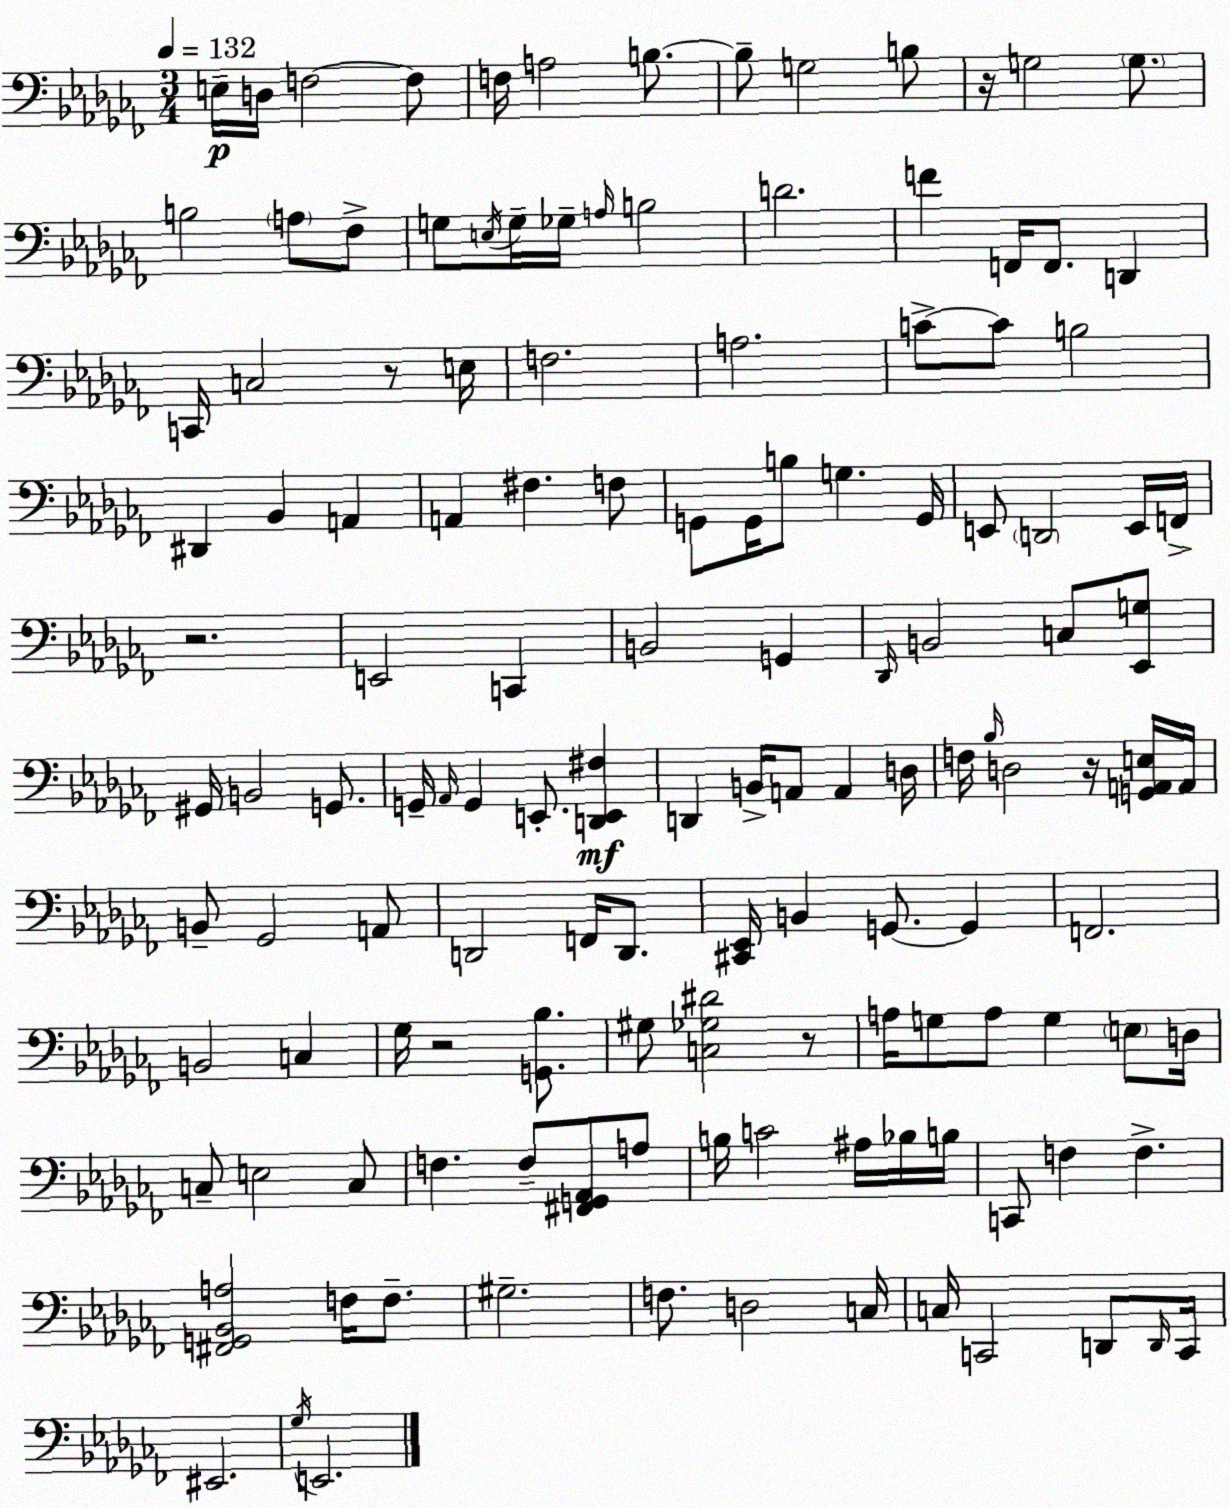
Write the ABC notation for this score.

X:1
T:
M:3/4
L:1/8
Q:1/4=132
K:Abm clef=bass
!p!!tenuto!=E,/2 =D,/2 =F,4- =F, | =F,/2 =A,4 =B,3/2- | !tenuto!=B, =G,4 =B, | z/2 =G,4 =G,3/2 |
=B,4 =A, !accent!F, | =G, {/=E,/2} !tenuto!=G,/2 !tenuto!_G,/2 {=A,/2} =B,4 | =D6 | =F2 =F,,/2 =F,,3/2 =D,,2 |
=C,,/2 =C,4 z =E,/2 | =F,6 | =A,6 | !accent!=C- =C =B,4 |
^D,,2 B,,2 =A,,2 | =A,,2 ^F,3 =F, | =G,, =G,,/2 =B, =G,3 =G,,/2 | =E,, =D,,4 =E,,/2 !accent!=F,,/2 |
z6 | =E,,4 =C,,2 | =B,,4 =G,,2 | {D,,/2} =B,,4 =C, [E,,=G,] |
^G,,/2 =B,,4 =G,,3/2 | !tenuto!=G,,/2 {A,,/2} =G,,2 .=E,,3/2 !mf![=D,,=E,,^F,]2 | =D,,2 !accent!=B,,/2 =A,, =A,,2 =D,/2 | =F,/2 {B,/2} =D,4 z/2 [=G,,=A,,=E,]/2 =A,,/2 |
!tenuto!=B,, G,,4 =A,, | =D,,4 =F,,/2 =D,,3/2 | [^C,,E,,]/2 =B,,2 =G,,3/2- =G,,2 | =F,,6 |
=B,,4 =C,2 | G,/2 z4 [=G,,B,]3/2 | ^G, [=C,_G,^D]4 z | =A,/2 =G, =A, =G,2 =E, =D,/2 |
!tenuto!=C, =E,4 =C, | =F,3 !tenuto!=F, [^F,,=G,,A,,] =A, | =B,/2 =C4 ^A,/2 _B,/2 =B,/2 | =C,, =F,2 !accent!=F,3 |
[^F,,=G,,B,,=A,]4 =F,/2 !tenuto!=F,3/2 | !tenuto!^G,6 | =F,3/2 =D,4 =C,/2 | =C,/2 =C,,4 =D,, {=D,,/2} =C,,/2 |
^E,,6 | {/G,/2} =E,,6 |]